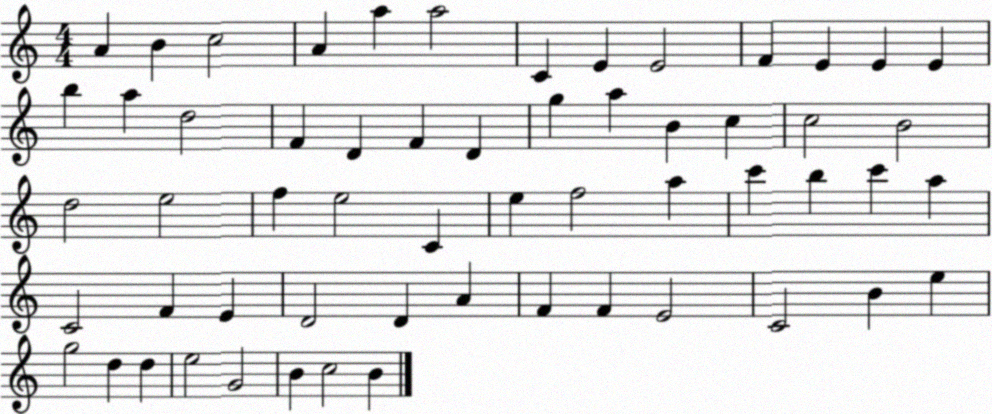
X:1
T:
M:4/4
L:1/8
K:C
A2 B2 c4 | A2 a2 a4 | C2 E2 E4 | F2 E2 E2 E2 |
b2 a2 d4 | F2 D2 F2 D2 | g2 a2 B2 c2 | c4 B4 |
d4 e4 | f2 e4 C2 | e2 f4 a2 | c'2 b2 c'2 a2 |
C4 F2 E2 | D4 D2 A2 | F2 F2 E4 | C4 B2 e2 |
g4 d2 d2 | e4 G4 | B2 c4 B2 |]